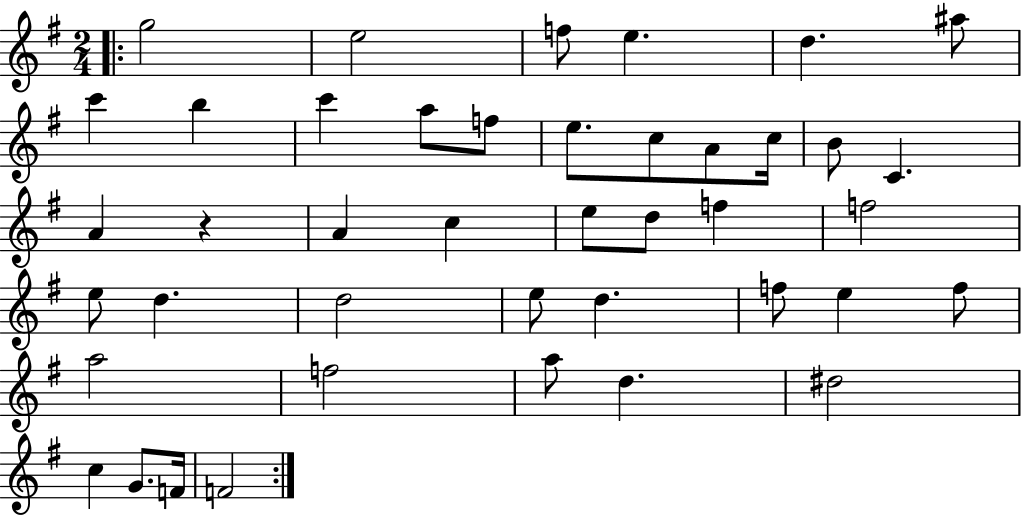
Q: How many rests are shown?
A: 1